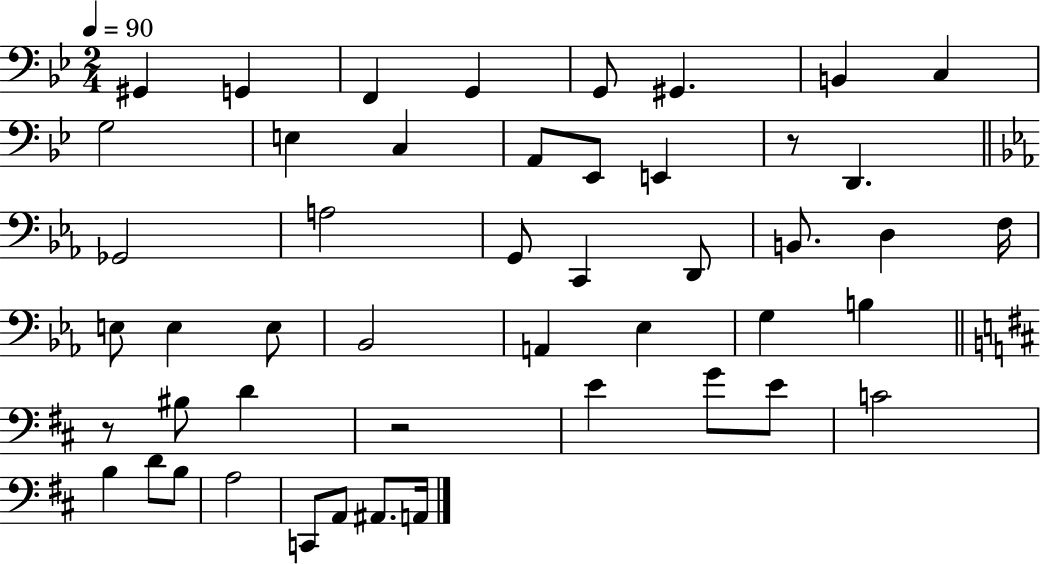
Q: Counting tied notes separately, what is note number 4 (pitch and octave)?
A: G2